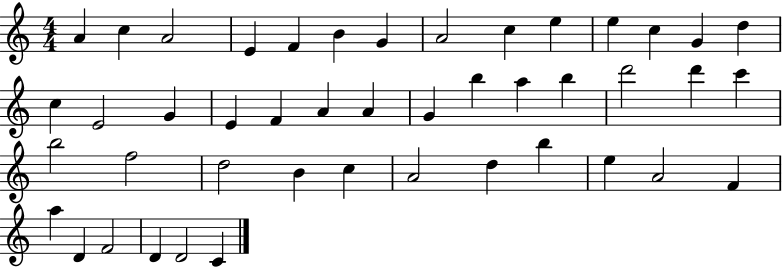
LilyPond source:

{
  \clef treble
  \numericTimeSignature
  \time 4/4
  \key c \major
  a'4 c''4 a'2 | e'4 f'4 b'4 g'4 | a'2 c''4 e''4 | e''4 c''4 g'4 d''4 | \break c''4 e'2 g'4 | e'4 f'4 a'4 a'4 | g'4 b''4 a''4 b''4 | d'''2 d'''4 c'''4 | \break b''2 f''2 | d''2 b'4 c''4 | a'2 d''4 b''4 | e''4 a'2 f'4 | \break a''4 d'4 f'2 | d'4 d'2 c'4 | \bar "|."
}